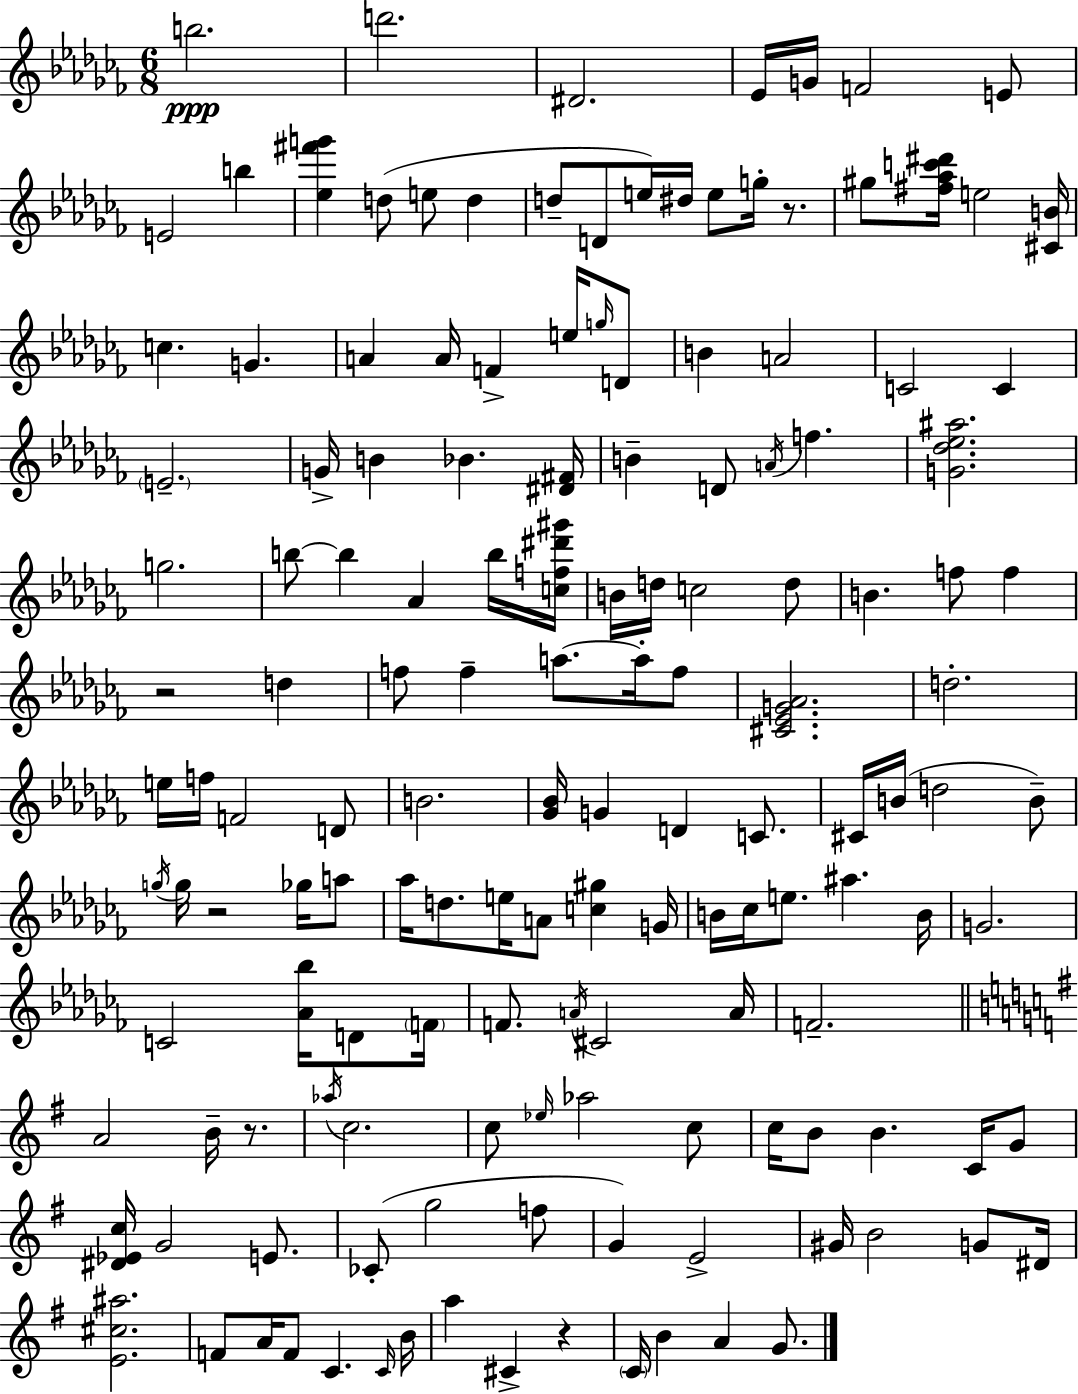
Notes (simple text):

B5/h. D6/h. D#4/h. Eb4/s G4/s F4/h E4/e E4/h B5/q [Eb5,F#6,G6]/q D5/e E5/e D5/q D5/e D4/e E5/s D#5/s E5/e G5/s R/e. G#5/e [F#5,Ab5,C6,D#6]/s E5/h [C#4,B4]/s C5/q. G4/q. A4/q A4/s F4/q E5/s {G5/s} D4/e B4/q A4/h C4/h C4/q E4/h. G4/s B4/q Bb4/q. [D#4,F#4]/s B4/q D4/e {A4/s} F5/q. [G4,Db5,Eb5,A#5]/h. G5/h. B5/e B5/q Ab4/q B5/s [C5,F5,D#6,G#6]/s B4/s D5/s C5/h D5/e B4/q. F5/e F5/q R/h D5/q F5/e F5/q A5/e. A5/s F5/e [C#4,Eb4,G4,Ab4]/h. D5/h. E5/s F5/s F4/h D4/e B4/h. [Gb4,Bb4]/s G4/q D4/q C4/e. C#4/s B4/s D5/h B4/e {G5/s} G5/s R/h Gb5/s A5/e Ab5/s D5/e. E5/s A4/e [C5,G#5]/q G4/s B4/s Cb5/s E5/e. A#5/q. B4/s G4/h. C4/h [Ab4,Bb5]/s D4/e F4/s F4/e. {A4/s} C#4/h A4/s F4/h. A4/h B4/s R/e. {Ab5/s} C5/h. C5/e {Eb5/s} Ab5/h C5/e C5/s B4/e B4/q. C4/s G4/e [D#4,Eb4,C5]/s G4/h E4/e. Cb4/e G5/h F5/e G4/q E4/h G#4/s B4/h G4/e D#4/s [E4,C#5,A#5]/h. F4/e A4/s F4/e C4/q. {C4/s} B4/s A5/q C#4/q R/q C4/s B4/q A4/q G4/e.